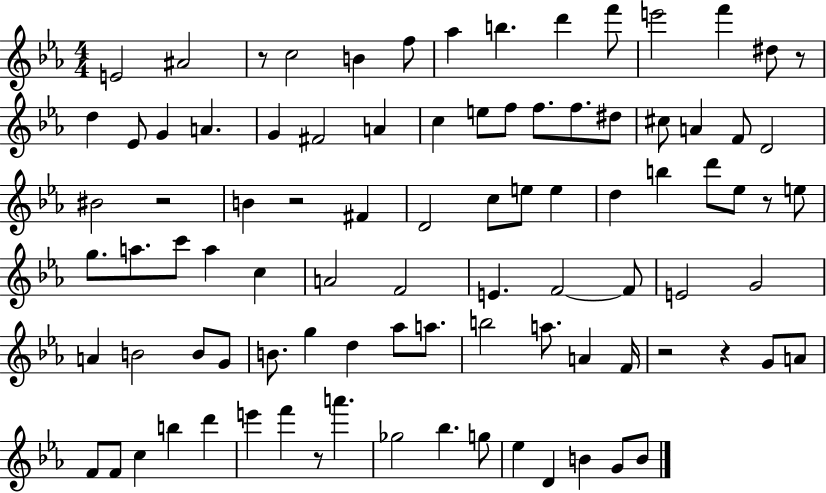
{
  \clef treble
  \numericTimeSignature
  \time 4/4
  \key ees \major
  e'2 ais'2 | r8 c''2 b'4 f''8 | aes''4 b''4. d'''4 f'''8 | e'''2 f'''4 dis''8 r8 | \break d''4 ees'8 g'4 a'4. | g'4 fis'2 a'4 | c''4 e''8 f''8 f''8. f''8. dis''8 | cis''8 a'4 f'8 d'2 | \break bis'2 r2 | b'4 r2 fis'4 | d'2 c''8 e''8 e''4 | d''4 b''4 d'''8 ees''8 r8 e''8 | \break g''8. a''8. c'''8 a''4 c''4 | a'2 f'2 | e'4. f'2~ f'8 | e'2 g'2 | \break a'4 b'2 b'8 g'8 | b'8. g''4 d''4 aes''8 a''8. | b''2 a''8. a'4 f'16 | r2 r4 g'8 a'8 | \break f'8 f'8 c''4 b''4 d'''4 | e'''4 f'''4 r8 a'''4. | ges''2 bes''4. g''8 | ees''4 d'4 b'4 g'8 b'8 | \break \bar "|."
}